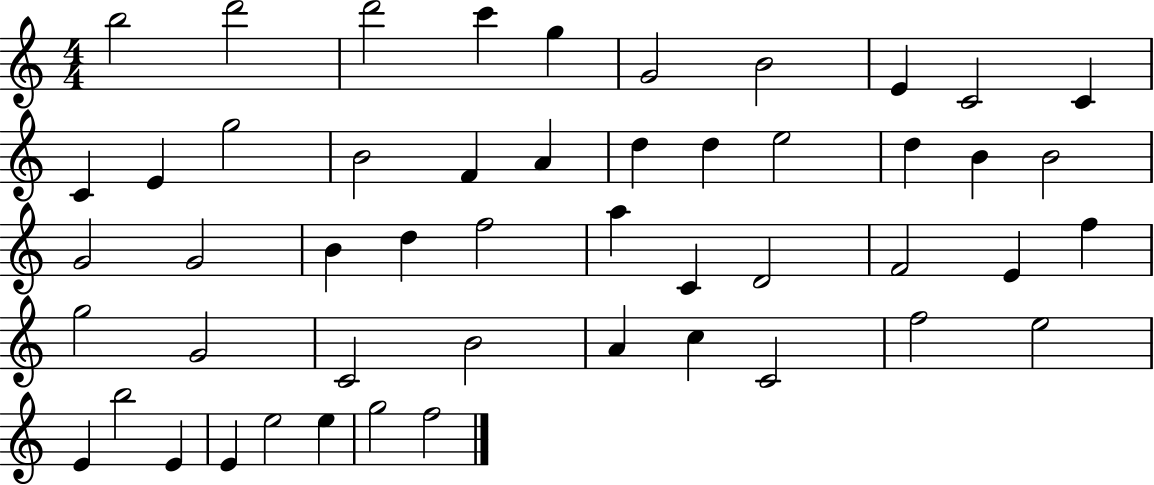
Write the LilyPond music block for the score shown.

{
  \clef treble
  \numericTimeSignature
  \time 4/4
  \key c \major
  b''2 d'''2 | d'''2 c'''4 g''4 | g'2 b'2 | e'4 c'2 c'4 | \break c'4 e'4 g''2 | b'2 f'4 a'4 | d''4 d''4 e''2 | d''4 b'4 b'2 | \break g'2 g'2 | b'4 d''4 f''2 | a''4 c'4 d'2 | f'2 e'4 f''4 | \break g''2 g'2 | c'2 b'2 | a'4 c''4 c'2 | f''2 e''2 | \break e'4 b''2 e'4 | e'4 e''2 e''4 | g''2 f''2 | \bar "|."
}